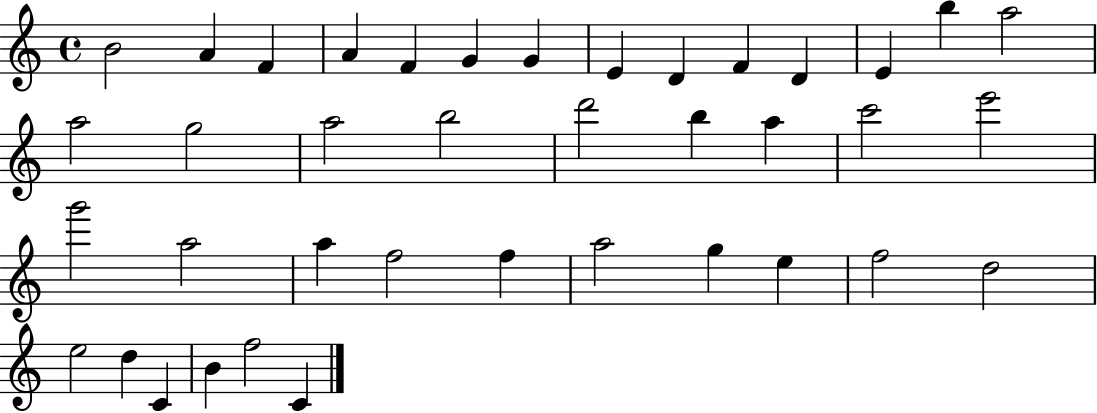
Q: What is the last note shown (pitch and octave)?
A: C4